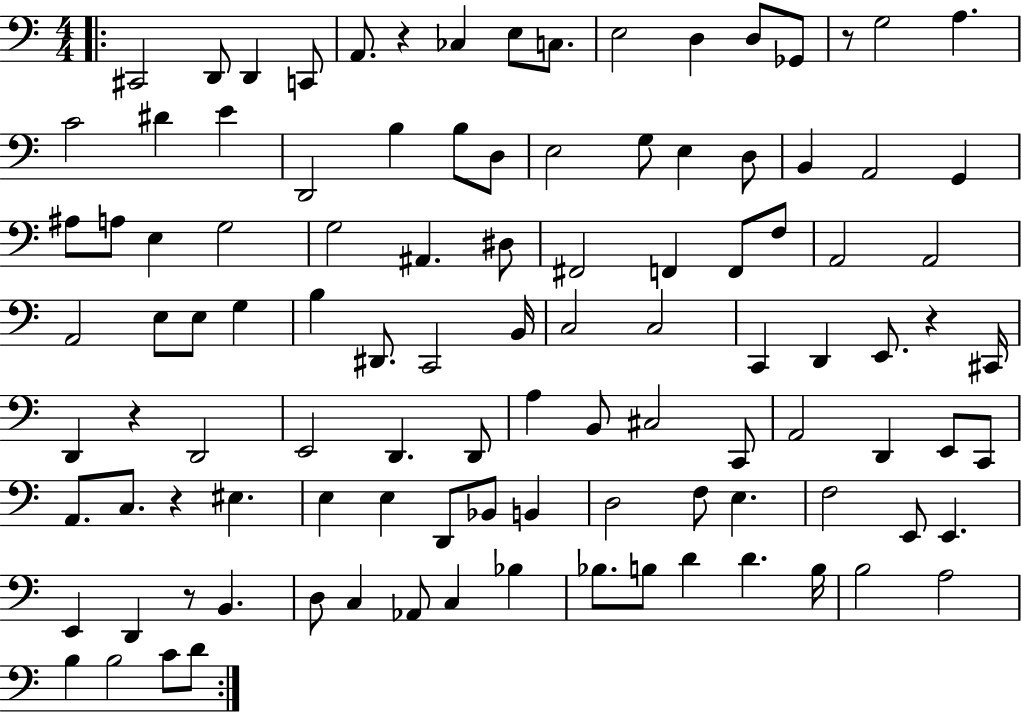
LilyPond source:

{
  \clef bass
  \numericTimeSignature
  \time 4/4
  \key c \major
  \repeat volta 2 { \bar ".|:" cis,2 d,8 d,4 c,8 | a,8. r4 ces4 e8 c8. | e2 d4 d8 ges,8 | r8 g2 a4. | \break c'2 dis'4 e'4 | d,2 b4 b8 d8 | e2 g8 e4 d8 | b,4 a,2 g,4 | \break ais8 a8 e4 g2 | g2 ais,4. dis8 | fis,2 f,4 f,8 f8 | a,2 a,2 | \break a,2 e8 e8 g4 | b4 dis,8. c,2 b,16 | c2 c2 | c,4 d,4 e,8. r4 cis,16 | \break d,4 r4 d,2 | e,2 d,4. d,8 | a4 b,8 cis2 c,8 | a,2 d,4 e,8 c,8 | \break a,8. c8. r4 eis4. | e4 e4 d,8 bes,8 b,4 | d2 f8 e4. | f2 e,8 e,4. | \break e,4 d,4 r8 b,4. | d8 c4 aes,8 c4 bes4 | bes8. b8 d'4 d'4. b16 | b2 a2 | \break b4 b2 c'8 d'8 | }
}